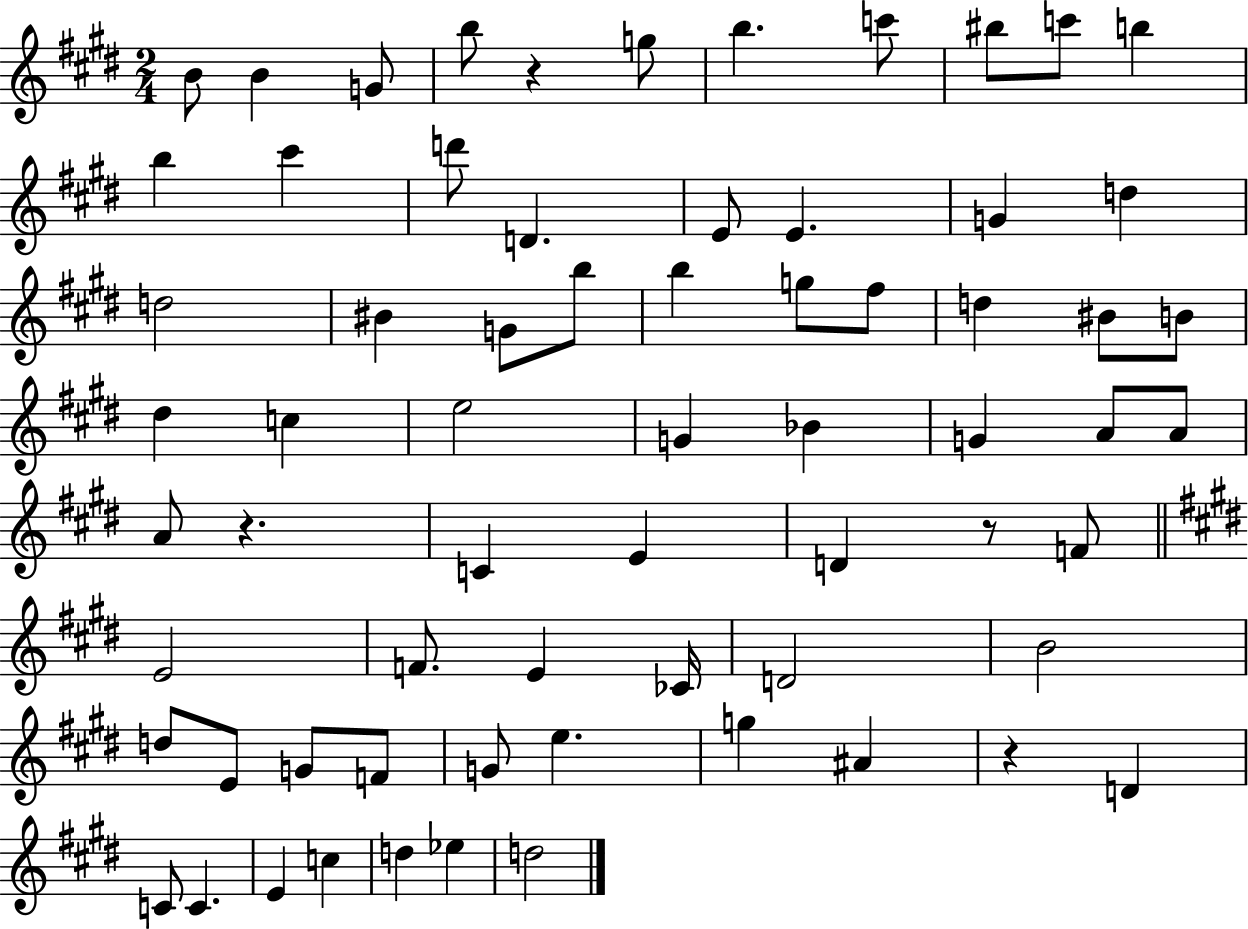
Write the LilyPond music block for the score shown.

{
  \clef treble
  \numericTimeSignature
  \time 2/4
  \key e \major
  b'8 b'4 g'8 | b''8 r4 g''8 | b''4. c'''8 | bis''8 c'''8 b''4 | \break b''4 cis'''4 | d'''8 d'4. | e'8 e'4. | g'4 d''4 | \break d''2 | bis'4 g'8 b''8 | b''4 g''8 fis''8 | d''4 bis'8 b'8 | \break dis''4 c''4 | e''2 | g'4 bes'4 | g'4 a'8 a'8 | \break a'8 r4. | c'4 e'4 | d'4 r8 f'8 | \bar "||" \break \key e \major e'2 | f'8. e'4 ces'16 | d'2 | b'2 | \break d''8 e'8 g'8 f'8 | g'8 e''4. | g''4 ais'4 | r4 d'4 | \break c'8 c'4. | e'4 c''4 | d''4 ees''4 | d''2 | \break \bar "|."
}